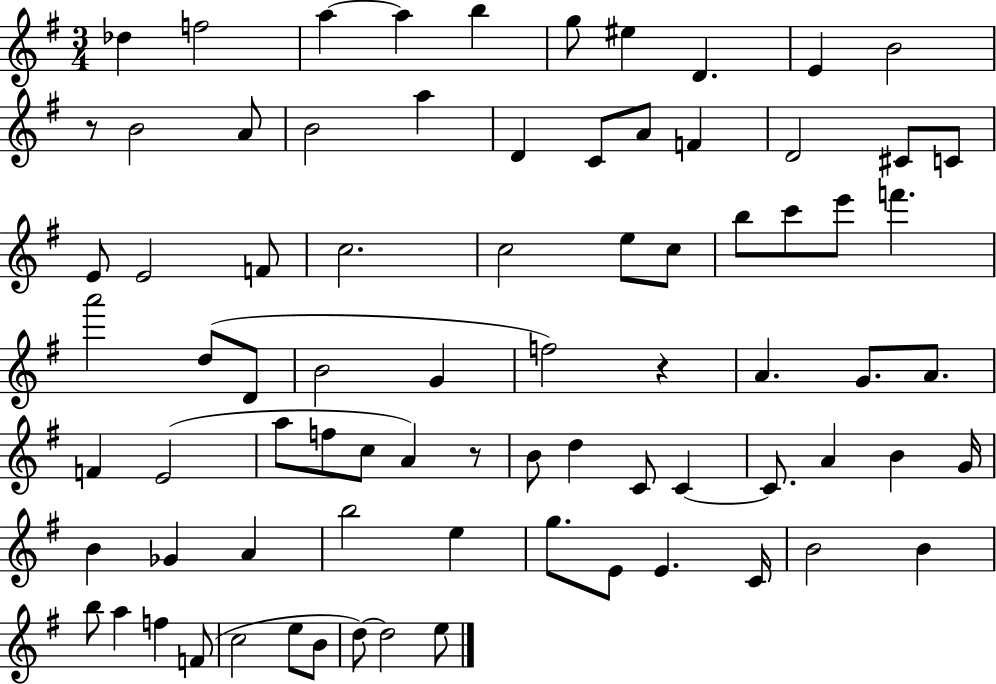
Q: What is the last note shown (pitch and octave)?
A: E5